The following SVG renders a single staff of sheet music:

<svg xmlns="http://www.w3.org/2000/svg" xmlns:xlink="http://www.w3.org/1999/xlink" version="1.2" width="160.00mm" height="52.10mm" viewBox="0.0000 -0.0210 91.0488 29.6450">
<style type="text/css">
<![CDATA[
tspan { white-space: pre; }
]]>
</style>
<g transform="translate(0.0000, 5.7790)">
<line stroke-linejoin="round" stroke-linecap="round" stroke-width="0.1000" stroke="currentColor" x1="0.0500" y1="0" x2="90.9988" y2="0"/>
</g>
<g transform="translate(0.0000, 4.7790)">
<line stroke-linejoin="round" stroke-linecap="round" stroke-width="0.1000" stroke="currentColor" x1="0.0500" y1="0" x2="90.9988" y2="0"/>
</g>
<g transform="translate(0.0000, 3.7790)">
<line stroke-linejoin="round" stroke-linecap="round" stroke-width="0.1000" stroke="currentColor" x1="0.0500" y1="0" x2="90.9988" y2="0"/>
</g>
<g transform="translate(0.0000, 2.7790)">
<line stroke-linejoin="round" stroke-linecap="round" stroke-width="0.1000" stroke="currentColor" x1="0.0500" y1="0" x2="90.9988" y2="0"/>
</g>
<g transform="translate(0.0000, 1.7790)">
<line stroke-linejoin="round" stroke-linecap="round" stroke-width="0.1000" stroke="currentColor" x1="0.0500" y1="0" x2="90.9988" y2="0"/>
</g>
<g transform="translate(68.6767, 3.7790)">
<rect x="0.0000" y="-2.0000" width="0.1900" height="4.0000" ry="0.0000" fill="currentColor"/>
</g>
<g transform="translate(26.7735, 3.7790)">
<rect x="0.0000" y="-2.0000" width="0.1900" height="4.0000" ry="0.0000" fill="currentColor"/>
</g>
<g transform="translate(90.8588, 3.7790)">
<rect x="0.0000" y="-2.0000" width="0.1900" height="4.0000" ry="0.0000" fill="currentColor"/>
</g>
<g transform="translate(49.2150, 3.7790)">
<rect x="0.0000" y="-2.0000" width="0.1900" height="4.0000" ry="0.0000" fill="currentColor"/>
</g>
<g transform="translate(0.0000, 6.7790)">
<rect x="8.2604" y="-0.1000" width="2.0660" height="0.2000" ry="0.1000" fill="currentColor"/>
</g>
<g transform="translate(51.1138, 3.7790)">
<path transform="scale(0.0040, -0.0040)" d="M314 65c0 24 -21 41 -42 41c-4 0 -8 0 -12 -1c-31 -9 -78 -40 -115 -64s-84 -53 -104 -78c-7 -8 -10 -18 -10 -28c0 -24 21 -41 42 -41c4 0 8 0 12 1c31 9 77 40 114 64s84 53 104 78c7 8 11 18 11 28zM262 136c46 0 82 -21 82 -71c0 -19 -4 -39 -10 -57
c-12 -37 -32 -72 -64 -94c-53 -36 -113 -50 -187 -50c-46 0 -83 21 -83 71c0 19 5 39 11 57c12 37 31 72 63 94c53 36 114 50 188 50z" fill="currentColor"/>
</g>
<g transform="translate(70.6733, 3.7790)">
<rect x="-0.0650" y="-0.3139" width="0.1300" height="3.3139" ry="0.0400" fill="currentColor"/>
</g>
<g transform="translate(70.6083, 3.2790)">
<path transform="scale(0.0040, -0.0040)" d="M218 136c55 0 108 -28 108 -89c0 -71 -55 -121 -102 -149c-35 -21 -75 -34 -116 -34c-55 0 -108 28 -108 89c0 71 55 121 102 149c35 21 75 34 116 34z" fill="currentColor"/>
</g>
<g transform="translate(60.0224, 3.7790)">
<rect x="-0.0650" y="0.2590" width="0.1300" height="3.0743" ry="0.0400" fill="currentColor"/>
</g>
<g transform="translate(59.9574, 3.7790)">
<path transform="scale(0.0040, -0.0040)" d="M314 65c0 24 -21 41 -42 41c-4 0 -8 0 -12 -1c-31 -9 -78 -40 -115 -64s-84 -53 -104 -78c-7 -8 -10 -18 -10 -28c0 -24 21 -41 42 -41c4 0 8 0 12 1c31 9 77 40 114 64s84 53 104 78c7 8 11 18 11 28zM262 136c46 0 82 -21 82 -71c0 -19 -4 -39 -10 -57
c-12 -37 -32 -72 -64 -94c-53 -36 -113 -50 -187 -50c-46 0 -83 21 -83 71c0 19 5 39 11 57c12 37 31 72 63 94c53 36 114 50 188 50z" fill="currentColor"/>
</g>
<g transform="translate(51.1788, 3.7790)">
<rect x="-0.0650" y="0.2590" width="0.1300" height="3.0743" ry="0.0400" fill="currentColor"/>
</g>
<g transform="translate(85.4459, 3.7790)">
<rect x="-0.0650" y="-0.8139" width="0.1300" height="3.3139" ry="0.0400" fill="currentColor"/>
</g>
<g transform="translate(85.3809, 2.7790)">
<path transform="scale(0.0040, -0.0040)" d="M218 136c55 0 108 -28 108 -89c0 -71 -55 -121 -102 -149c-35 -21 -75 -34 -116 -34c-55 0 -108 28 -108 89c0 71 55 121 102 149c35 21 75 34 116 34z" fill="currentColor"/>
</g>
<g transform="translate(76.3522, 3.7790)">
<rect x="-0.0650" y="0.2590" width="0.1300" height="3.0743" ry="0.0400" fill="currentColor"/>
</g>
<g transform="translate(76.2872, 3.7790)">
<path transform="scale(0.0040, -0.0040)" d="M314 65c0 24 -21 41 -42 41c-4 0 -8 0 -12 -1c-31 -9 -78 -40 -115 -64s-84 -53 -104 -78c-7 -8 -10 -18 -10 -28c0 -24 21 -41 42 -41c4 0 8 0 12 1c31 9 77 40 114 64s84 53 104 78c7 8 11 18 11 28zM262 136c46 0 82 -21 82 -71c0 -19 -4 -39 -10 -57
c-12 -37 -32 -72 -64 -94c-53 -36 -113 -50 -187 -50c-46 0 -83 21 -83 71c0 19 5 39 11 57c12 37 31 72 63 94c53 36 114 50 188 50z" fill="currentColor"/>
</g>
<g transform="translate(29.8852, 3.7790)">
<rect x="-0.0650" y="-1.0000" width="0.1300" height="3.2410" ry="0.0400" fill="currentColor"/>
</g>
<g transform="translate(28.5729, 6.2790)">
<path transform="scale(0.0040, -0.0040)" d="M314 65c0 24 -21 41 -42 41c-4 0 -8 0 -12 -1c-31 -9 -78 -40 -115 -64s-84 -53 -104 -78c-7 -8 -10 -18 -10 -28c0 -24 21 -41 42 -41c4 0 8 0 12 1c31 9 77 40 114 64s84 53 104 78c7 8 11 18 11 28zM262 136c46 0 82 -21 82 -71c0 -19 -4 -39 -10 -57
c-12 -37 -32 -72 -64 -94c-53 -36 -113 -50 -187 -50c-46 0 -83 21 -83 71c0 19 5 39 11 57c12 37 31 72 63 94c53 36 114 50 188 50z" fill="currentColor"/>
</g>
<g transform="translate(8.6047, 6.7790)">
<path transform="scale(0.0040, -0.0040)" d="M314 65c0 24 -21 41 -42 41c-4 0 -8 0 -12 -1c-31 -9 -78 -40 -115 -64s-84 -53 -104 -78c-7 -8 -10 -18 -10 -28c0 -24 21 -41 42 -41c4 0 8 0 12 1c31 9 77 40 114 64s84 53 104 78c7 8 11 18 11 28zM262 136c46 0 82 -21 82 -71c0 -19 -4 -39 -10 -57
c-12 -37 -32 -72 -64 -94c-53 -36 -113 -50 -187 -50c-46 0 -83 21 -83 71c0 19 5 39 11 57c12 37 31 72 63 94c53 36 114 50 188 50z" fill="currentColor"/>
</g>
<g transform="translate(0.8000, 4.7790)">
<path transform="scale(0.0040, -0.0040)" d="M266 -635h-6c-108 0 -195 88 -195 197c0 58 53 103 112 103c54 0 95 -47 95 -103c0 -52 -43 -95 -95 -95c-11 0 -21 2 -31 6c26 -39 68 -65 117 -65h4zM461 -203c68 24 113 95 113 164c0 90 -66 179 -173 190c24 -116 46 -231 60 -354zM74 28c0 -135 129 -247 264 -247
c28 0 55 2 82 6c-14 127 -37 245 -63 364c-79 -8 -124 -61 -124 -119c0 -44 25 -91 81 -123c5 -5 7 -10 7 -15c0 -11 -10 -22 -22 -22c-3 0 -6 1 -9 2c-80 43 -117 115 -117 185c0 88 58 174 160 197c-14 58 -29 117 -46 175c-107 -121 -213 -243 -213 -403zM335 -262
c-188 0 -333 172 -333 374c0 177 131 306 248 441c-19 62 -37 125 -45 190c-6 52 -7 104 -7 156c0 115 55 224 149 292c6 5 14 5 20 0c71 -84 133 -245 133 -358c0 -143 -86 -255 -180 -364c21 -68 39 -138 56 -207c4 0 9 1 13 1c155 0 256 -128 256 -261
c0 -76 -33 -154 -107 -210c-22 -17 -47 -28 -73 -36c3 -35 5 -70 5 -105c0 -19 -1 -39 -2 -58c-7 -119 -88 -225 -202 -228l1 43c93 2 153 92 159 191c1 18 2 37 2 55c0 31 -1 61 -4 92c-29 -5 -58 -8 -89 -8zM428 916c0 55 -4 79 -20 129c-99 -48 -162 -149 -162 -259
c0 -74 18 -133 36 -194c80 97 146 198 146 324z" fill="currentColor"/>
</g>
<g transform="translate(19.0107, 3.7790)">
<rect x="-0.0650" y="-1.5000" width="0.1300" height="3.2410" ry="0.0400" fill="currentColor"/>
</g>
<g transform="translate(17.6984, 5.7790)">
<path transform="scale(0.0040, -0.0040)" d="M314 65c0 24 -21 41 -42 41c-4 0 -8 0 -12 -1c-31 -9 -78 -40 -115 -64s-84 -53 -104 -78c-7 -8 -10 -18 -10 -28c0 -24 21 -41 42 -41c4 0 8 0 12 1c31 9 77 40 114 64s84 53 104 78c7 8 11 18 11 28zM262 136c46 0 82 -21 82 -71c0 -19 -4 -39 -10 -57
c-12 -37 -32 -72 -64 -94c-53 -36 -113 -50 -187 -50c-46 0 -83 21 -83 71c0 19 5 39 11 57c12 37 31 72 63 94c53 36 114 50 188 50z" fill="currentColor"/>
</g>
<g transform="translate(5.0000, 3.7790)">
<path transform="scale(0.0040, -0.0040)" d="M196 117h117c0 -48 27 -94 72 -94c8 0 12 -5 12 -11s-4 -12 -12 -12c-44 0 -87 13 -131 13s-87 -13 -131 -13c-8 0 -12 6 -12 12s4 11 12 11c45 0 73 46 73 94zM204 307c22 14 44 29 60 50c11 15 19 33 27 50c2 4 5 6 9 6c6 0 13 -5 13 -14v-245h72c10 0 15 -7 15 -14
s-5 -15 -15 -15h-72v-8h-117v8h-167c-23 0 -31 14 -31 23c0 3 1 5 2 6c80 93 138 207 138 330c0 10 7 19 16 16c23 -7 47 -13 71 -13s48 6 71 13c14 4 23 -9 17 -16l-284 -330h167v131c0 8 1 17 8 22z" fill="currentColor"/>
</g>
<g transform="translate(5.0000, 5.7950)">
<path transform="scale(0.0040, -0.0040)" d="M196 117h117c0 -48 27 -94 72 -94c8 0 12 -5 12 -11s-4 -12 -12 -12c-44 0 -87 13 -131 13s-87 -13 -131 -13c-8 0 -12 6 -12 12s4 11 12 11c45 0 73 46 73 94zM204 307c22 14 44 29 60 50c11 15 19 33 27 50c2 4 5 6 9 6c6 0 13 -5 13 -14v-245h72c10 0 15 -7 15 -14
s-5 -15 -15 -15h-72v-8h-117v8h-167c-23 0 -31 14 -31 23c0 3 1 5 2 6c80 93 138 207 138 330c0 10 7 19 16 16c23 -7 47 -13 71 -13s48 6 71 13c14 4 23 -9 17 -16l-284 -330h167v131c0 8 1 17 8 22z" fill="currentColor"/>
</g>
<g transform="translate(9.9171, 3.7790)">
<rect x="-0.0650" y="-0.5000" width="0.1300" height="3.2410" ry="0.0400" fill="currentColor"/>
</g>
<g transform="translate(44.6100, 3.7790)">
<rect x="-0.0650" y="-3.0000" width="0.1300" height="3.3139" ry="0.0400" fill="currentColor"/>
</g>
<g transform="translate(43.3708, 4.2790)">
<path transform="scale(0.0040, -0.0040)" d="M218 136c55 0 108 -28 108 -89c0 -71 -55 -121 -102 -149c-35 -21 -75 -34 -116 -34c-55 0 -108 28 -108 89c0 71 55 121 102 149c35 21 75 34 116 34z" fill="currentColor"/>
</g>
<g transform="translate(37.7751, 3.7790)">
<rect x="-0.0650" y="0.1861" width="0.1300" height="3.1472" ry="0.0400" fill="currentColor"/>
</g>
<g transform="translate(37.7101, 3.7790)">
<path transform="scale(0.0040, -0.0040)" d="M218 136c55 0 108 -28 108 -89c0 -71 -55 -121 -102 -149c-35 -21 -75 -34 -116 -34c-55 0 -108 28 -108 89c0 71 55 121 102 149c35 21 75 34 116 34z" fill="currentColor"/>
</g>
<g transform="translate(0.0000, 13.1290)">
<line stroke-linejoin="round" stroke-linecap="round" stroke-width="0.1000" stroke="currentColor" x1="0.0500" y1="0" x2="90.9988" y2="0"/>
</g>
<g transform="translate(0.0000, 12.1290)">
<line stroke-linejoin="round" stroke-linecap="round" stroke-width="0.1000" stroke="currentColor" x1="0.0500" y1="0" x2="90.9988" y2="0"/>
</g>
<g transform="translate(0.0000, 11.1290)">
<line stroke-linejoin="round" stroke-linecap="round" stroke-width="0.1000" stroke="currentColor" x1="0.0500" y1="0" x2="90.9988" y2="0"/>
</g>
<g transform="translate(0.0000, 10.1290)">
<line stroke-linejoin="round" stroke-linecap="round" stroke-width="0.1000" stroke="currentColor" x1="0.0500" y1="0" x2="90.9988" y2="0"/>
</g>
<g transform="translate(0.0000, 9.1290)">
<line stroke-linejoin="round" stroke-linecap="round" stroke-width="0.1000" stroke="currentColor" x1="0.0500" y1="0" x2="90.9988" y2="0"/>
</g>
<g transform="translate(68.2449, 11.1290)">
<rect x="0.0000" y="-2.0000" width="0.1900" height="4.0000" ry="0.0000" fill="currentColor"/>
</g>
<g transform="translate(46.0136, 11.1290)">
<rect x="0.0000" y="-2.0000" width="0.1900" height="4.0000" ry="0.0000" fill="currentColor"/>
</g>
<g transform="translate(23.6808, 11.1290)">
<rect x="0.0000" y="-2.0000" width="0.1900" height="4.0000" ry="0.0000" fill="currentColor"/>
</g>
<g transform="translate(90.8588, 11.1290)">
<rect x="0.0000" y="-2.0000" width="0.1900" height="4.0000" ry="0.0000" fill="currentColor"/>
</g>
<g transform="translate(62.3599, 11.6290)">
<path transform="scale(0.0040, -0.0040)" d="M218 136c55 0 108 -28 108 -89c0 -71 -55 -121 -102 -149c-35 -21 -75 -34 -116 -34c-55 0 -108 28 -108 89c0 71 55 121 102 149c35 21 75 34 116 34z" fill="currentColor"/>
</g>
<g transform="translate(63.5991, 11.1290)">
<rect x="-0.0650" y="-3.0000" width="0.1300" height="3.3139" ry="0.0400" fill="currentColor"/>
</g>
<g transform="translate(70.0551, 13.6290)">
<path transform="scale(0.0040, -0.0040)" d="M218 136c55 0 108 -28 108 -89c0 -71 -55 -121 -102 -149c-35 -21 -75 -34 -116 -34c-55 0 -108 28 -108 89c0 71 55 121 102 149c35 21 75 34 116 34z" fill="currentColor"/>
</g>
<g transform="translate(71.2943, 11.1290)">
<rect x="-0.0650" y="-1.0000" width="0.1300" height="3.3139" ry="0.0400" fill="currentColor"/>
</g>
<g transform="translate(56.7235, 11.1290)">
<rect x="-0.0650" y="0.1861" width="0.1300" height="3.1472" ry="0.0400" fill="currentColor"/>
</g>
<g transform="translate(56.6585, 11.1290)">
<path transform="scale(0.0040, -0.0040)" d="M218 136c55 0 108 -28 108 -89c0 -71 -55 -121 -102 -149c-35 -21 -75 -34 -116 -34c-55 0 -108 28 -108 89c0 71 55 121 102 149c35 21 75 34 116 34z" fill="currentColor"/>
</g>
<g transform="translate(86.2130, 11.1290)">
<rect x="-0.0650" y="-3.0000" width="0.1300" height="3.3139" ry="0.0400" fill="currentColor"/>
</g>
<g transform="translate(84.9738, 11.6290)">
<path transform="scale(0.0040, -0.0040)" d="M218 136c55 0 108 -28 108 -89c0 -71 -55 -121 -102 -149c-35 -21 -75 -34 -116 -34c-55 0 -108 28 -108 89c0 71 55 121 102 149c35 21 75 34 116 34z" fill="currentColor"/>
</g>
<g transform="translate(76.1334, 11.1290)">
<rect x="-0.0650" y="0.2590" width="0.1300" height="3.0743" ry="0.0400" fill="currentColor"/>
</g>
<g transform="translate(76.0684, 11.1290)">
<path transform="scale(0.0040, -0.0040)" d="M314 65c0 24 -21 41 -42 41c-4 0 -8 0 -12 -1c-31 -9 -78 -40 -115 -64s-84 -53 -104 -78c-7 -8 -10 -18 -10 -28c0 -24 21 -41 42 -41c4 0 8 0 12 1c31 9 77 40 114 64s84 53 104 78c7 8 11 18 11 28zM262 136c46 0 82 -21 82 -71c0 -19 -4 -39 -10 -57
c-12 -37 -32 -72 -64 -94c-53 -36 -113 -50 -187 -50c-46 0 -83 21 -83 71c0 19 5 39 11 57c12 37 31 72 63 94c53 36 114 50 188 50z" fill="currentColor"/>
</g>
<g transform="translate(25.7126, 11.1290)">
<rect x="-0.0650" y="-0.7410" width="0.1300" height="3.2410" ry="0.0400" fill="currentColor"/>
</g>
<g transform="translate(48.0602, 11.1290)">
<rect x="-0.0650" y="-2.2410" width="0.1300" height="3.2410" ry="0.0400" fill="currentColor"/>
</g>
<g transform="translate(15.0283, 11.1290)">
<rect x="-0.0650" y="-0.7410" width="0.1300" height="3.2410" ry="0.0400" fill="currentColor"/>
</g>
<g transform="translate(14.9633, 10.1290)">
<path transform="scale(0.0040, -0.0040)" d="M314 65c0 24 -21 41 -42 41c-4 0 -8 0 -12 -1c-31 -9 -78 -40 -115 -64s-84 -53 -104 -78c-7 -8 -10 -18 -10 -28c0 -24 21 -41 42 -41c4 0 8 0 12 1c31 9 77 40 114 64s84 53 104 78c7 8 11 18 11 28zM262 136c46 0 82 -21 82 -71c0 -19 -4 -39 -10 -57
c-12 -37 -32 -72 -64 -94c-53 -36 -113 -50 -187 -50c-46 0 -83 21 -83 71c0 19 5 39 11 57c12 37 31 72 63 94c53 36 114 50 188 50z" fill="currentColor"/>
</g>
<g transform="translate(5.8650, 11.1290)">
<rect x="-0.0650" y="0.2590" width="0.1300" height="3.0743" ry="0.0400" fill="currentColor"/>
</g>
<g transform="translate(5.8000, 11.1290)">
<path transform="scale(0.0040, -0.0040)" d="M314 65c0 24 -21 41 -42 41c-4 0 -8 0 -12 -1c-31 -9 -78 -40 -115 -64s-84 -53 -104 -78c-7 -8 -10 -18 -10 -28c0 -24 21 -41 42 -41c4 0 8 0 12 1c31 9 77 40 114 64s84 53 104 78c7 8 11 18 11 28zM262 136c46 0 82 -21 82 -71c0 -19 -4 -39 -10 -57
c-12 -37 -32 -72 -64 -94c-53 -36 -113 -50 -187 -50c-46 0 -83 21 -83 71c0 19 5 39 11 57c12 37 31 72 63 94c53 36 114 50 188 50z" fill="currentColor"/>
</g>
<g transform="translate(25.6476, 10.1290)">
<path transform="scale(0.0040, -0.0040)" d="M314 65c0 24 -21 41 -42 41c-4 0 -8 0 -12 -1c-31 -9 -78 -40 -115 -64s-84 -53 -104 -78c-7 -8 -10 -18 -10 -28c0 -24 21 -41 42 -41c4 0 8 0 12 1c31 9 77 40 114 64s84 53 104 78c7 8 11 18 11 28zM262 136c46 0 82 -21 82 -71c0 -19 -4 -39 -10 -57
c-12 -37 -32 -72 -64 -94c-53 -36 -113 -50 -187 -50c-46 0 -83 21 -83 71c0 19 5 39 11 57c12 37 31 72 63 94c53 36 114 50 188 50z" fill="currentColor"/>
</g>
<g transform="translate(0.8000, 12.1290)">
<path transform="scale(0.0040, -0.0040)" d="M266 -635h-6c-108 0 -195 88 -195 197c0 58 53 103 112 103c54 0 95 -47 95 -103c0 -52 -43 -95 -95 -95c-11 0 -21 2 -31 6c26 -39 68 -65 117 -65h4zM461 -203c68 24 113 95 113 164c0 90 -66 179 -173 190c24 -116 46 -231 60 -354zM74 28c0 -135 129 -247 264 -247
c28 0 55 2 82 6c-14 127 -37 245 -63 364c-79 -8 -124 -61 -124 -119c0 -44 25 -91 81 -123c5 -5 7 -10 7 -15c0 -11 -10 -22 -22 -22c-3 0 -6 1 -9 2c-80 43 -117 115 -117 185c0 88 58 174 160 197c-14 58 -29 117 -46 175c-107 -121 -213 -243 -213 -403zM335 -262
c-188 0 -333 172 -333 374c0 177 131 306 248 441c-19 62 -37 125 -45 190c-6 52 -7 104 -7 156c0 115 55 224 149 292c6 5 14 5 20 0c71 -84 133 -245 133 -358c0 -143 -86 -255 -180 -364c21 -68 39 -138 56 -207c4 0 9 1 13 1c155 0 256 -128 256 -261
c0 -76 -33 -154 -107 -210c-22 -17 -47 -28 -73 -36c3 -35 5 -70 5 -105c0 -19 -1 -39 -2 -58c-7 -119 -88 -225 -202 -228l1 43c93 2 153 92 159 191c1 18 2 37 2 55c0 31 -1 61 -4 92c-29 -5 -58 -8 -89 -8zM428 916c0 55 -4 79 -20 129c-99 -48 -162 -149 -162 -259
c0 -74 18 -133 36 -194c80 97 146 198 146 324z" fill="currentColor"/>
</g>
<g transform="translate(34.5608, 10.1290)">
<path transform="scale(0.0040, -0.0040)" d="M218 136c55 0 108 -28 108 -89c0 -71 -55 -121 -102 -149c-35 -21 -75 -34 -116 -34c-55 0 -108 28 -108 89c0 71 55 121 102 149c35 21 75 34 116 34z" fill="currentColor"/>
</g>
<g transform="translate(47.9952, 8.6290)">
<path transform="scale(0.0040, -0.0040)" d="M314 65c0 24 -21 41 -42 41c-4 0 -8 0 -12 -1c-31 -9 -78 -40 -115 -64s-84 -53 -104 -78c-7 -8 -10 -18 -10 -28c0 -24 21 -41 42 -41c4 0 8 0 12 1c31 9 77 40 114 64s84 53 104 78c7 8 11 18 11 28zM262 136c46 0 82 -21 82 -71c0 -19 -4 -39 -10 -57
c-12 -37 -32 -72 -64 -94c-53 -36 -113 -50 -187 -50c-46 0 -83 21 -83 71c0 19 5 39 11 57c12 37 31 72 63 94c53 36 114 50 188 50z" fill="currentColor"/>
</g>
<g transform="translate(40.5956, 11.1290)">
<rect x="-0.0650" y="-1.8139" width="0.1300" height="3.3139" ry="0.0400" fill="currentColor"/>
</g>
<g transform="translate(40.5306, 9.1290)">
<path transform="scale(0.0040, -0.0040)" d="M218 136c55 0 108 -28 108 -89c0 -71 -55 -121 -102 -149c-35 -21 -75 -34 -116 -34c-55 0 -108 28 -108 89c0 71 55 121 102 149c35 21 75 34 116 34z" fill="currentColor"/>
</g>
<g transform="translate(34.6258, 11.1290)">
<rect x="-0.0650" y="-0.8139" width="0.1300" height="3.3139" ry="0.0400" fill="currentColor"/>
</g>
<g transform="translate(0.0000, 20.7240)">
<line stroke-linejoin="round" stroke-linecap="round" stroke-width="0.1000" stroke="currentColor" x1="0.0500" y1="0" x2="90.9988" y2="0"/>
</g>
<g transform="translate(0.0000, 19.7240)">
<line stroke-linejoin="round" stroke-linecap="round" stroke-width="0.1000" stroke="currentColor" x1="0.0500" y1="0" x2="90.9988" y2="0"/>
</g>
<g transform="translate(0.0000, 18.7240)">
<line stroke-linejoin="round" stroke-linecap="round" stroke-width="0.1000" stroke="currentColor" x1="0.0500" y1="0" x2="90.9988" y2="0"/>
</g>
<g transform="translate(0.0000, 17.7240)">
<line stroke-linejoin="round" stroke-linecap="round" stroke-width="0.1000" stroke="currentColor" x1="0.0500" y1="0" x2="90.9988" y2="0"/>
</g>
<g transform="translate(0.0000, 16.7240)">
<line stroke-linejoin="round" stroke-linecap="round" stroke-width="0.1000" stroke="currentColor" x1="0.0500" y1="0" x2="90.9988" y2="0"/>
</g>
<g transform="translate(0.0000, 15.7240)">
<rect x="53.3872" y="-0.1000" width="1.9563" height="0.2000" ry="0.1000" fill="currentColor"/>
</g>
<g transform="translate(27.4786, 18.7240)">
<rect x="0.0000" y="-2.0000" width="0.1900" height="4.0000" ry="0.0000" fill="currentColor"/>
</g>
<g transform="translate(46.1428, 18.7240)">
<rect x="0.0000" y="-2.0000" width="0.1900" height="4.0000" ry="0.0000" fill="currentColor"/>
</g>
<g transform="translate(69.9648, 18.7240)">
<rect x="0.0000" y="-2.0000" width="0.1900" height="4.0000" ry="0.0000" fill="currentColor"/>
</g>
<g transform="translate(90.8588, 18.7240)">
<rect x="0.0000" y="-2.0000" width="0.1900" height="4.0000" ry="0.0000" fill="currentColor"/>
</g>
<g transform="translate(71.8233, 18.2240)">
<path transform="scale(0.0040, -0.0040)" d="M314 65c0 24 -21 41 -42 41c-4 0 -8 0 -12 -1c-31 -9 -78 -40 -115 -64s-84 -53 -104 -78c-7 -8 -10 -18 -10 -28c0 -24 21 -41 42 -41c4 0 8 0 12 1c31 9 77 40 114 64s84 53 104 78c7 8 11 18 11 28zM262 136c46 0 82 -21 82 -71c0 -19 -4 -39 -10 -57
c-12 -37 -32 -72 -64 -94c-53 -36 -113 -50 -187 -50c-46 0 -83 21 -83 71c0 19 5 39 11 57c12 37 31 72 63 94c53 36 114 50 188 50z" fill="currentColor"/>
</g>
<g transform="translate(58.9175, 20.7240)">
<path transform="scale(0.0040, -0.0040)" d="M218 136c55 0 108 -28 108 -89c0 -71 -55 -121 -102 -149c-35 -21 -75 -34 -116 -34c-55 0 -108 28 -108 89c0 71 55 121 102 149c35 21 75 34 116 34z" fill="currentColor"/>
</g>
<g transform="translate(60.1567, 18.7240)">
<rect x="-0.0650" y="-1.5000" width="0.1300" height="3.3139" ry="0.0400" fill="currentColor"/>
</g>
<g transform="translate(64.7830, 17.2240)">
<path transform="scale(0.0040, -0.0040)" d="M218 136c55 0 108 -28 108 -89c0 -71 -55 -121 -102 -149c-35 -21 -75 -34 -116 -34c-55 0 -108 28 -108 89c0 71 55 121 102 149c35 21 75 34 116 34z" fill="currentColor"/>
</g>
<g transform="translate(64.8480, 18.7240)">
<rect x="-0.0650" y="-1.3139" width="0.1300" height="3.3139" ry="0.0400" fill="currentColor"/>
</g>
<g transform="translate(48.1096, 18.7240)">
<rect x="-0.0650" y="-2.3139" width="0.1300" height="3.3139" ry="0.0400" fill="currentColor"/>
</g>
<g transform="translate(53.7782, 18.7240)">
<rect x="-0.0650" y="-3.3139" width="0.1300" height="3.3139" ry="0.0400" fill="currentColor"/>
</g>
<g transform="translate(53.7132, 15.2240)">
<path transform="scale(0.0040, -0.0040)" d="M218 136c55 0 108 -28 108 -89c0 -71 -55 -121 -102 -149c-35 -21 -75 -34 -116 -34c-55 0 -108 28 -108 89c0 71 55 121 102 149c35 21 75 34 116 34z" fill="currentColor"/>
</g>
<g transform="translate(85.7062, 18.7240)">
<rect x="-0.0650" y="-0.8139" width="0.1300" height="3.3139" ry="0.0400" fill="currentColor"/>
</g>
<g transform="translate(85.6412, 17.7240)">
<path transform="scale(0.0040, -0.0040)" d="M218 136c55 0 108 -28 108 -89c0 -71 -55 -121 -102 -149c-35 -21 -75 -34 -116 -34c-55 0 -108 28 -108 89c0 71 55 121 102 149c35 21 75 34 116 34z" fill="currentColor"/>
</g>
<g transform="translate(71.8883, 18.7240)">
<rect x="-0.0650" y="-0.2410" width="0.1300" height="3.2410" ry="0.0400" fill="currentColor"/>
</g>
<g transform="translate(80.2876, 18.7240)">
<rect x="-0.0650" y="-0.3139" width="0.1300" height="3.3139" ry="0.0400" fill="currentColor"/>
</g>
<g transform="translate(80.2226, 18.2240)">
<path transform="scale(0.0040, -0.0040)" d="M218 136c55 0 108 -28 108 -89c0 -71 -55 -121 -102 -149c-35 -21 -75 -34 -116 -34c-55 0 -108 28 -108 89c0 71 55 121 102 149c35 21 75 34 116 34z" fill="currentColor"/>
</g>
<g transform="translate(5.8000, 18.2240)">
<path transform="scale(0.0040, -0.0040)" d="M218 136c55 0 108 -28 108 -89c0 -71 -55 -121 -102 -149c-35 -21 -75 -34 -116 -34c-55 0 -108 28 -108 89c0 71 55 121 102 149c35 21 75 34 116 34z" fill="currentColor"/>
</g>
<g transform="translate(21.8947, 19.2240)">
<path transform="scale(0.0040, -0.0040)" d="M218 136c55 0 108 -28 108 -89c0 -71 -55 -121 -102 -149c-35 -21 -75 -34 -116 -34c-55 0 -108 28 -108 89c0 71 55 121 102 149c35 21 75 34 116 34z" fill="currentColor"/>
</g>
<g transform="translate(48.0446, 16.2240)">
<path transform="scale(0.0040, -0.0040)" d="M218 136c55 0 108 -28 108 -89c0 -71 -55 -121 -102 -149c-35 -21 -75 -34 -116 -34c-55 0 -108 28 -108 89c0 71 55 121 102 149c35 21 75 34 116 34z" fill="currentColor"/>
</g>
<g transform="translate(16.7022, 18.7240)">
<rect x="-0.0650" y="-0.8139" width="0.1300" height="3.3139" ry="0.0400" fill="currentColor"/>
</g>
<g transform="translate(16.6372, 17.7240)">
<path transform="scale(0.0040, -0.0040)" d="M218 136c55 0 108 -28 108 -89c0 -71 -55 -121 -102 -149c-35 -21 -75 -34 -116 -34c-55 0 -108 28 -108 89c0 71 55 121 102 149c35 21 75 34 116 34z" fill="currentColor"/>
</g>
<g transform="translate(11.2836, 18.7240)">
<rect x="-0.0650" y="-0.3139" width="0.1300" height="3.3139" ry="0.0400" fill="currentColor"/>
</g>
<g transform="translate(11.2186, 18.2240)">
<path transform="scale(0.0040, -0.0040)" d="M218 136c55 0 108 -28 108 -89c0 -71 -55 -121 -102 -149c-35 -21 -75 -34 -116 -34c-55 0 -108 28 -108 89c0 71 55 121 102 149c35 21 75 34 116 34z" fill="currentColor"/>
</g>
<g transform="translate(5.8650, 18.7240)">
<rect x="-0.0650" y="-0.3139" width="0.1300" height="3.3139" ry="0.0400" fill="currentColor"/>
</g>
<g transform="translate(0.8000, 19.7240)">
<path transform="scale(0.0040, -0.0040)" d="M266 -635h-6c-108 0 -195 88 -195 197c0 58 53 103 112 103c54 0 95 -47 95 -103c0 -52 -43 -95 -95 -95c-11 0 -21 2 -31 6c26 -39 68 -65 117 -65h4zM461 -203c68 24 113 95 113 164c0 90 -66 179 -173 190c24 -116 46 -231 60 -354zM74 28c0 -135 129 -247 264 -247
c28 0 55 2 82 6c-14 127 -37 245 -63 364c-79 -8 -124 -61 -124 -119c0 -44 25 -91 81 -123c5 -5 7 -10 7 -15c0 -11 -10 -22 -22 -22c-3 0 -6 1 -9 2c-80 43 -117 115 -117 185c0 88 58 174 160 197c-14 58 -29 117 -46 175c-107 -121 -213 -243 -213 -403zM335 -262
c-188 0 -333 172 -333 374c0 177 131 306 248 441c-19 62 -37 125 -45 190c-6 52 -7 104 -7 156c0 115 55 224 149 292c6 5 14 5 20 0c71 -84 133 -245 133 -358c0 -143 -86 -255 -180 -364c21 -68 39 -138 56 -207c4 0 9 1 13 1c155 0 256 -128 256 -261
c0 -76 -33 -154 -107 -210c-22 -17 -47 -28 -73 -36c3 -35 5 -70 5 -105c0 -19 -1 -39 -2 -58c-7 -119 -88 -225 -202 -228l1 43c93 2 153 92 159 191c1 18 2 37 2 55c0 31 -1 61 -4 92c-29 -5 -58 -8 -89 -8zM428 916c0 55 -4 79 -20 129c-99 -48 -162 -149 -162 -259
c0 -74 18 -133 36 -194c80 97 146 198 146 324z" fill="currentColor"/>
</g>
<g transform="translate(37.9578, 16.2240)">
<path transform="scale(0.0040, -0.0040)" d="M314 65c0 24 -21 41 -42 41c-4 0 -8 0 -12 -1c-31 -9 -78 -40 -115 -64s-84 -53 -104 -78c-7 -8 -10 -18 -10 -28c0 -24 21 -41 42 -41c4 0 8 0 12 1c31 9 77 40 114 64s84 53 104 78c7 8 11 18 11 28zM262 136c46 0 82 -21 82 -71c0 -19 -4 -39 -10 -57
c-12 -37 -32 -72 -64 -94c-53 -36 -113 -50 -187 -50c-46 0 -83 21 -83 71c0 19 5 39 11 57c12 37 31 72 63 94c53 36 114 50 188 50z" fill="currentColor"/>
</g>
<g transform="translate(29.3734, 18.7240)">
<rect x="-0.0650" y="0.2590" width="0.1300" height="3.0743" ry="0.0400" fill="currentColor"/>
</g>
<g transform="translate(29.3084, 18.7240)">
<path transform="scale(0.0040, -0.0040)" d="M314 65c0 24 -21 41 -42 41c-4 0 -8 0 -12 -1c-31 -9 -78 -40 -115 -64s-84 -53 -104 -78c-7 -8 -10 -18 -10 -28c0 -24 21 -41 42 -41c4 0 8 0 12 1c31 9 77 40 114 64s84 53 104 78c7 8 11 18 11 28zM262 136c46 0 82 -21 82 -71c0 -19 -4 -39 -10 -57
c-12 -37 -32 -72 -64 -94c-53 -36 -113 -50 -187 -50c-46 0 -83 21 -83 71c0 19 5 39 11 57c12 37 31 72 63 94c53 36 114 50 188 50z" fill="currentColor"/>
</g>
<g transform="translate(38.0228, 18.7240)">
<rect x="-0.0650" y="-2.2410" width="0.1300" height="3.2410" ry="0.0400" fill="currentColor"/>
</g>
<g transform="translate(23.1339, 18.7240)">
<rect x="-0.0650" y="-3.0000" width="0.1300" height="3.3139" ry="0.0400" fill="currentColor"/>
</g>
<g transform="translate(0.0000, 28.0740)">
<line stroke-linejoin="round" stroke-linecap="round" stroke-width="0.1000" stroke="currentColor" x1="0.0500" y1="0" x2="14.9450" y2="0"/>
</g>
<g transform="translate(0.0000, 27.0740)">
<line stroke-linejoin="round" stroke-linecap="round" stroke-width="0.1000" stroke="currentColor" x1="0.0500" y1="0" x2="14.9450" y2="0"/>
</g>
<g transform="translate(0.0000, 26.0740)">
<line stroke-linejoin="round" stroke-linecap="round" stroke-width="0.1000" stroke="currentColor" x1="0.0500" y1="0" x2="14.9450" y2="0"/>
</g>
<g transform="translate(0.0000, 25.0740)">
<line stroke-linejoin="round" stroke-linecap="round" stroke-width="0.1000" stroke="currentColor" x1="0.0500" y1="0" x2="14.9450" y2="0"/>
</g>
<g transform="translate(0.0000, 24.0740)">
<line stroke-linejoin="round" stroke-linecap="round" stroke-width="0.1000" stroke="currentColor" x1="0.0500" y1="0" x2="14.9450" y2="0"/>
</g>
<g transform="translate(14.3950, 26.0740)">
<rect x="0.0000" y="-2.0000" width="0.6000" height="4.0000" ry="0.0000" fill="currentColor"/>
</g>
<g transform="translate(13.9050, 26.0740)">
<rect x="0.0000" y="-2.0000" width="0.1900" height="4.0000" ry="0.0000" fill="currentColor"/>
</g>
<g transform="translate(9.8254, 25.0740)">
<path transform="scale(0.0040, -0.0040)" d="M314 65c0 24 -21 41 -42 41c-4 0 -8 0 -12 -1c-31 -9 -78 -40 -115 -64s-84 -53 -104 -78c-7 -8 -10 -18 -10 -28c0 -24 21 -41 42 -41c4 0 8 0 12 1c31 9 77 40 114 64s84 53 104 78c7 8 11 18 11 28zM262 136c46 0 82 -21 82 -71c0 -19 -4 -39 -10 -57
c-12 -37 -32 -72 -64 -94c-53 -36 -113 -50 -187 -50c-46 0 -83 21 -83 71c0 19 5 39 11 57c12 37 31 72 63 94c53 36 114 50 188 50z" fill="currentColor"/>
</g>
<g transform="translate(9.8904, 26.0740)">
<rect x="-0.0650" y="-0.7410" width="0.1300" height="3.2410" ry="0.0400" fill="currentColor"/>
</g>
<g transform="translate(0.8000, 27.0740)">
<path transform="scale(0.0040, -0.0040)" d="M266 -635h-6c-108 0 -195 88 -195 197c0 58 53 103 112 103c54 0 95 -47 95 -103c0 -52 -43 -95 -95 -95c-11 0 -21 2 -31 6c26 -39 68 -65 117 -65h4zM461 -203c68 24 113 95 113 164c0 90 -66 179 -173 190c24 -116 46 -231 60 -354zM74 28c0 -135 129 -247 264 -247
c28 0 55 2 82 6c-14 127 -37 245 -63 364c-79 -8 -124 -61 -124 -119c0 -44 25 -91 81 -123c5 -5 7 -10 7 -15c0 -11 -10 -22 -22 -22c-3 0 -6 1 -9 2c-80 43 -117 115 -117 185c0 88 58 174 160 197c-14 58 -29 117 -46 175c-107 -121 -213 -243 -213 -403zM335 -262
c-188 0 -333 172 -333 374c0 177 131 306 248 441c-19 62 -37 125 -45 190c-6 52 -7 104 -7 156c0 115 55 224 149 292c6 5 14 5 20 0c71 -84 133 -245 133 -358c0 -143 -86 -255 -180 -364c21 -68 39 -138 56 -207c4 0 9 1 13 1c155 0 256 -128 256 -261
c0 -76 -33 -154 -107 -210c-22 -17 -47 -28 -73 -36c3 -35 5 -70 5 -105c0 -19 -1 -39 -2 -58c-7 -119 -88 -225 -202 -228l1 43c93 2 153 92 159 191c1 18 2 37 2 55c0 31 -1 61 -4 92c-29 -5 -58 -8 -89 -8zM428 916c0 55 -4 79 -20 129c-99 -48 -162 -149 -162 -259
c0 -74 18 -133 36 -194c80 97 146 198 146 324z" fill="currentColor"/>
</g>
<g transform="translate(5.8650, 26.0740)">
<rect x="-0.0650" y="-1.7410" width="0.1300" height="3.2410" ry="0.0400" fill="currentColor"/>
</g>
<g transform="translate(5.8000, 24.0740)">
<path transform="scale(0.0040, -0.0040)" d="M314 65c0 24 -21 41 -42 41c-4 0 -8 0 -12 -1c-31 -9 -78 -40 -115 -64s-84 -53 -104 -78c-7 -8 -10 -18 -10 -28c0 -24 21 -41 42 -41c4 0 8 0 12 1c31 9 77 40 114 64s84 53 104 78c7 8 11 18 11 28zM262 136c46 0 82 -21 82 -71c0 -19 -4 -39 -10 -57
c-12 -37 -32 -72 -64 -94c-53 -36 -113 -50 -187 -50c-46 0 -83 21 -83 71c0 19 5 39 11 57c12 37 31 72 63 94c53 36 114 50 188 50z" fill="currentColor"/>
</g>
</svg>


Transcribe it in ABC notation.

X:1
T:
M:4/4
L:1/8
K:C
C4 E4 | D4 B2 A2 | B4 B4 | c2 B4 d2 |
B4 d4 | d4 d2 f2 | g4 B2 A2 | D2 B4 A2 |
c2 c2 d2 A2 | B4 g4 | g2 b2 E2 e2 | c4 c2 d2 |
f4 d4 |]